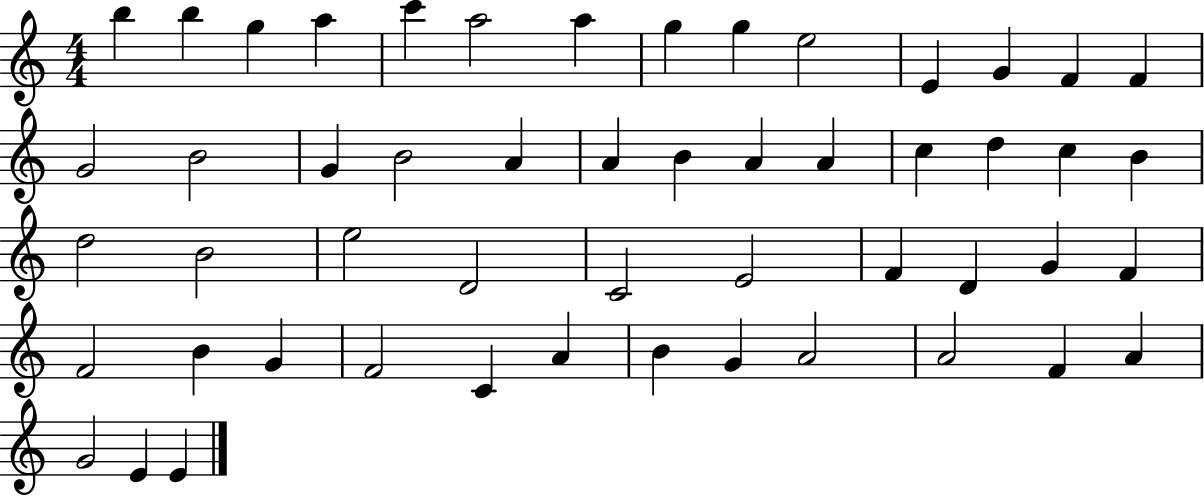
X:1
T:
M:4/4
L:1/8
K:C
b2 b2 g2 a2 | c'2 a4 a2 | g2 g2 e4 | E2 G2 F2 F2 |
G4 B4 | G2 B4 A2 | A2 B2 A2 A2 | c2 d2 c2 B2 |
d4 B4 | e4 D4 | C4 E4 | F2 D2 G2 F2 |
F4 B2 G2 | F4 C2 A2 | B2 G2 A4 | A4 F2 A2 |
G4 E2 E2 |]